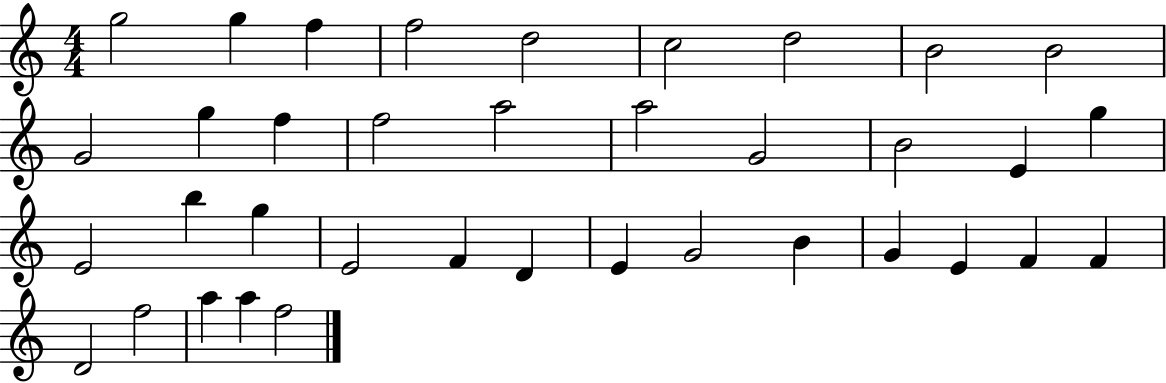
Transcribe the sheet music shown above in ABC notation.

X:1
T:
M:4/4
L:1/8
K:C
g4 g2 f2 | f4 d4 | c4 d4 | B4 B4 |
G4 g2 f2 | f4 a4 | a4 G4 | B4 E2 g2 |
E4 b2 g2 | E4 F2 D2 | E2 G4 B2 | G2 E2 F2 F2 |
D4 f4 | a2 a2 f4 |]